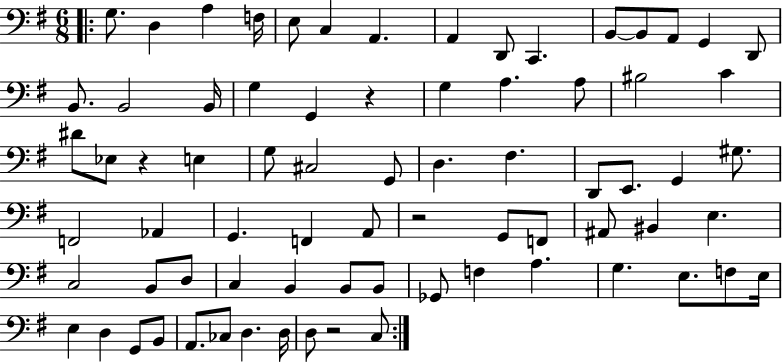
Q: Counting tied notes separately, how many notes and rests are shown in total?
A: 75